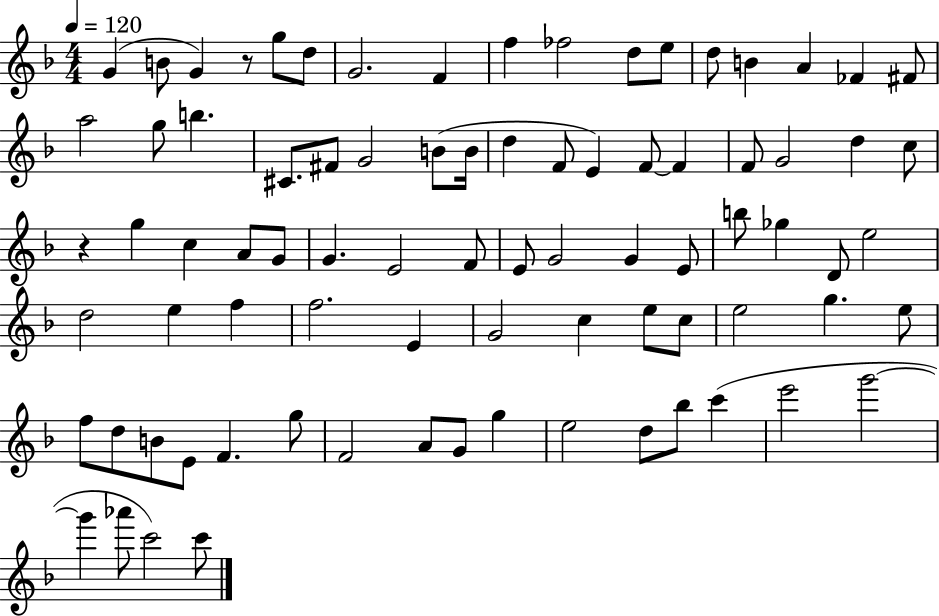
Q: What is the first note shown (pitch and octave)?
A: G4